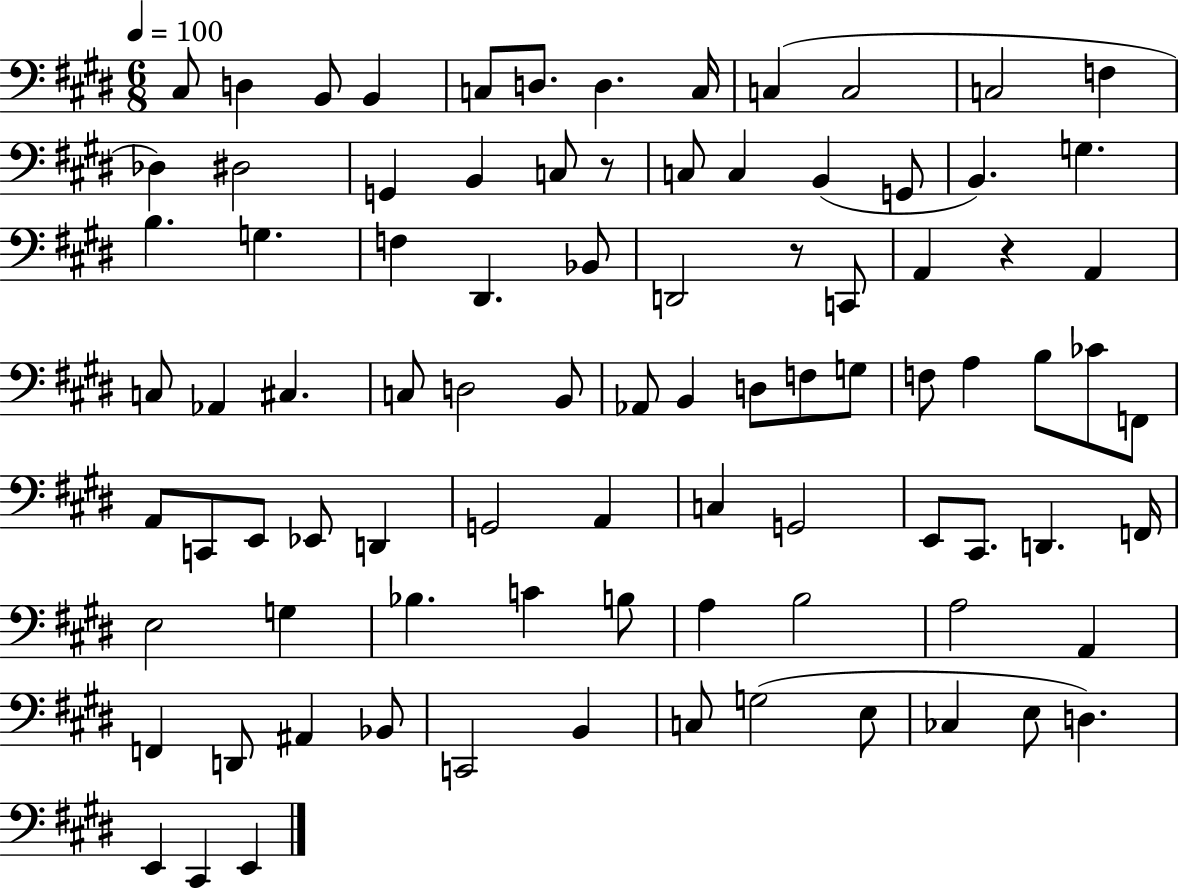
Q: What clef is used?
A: bass